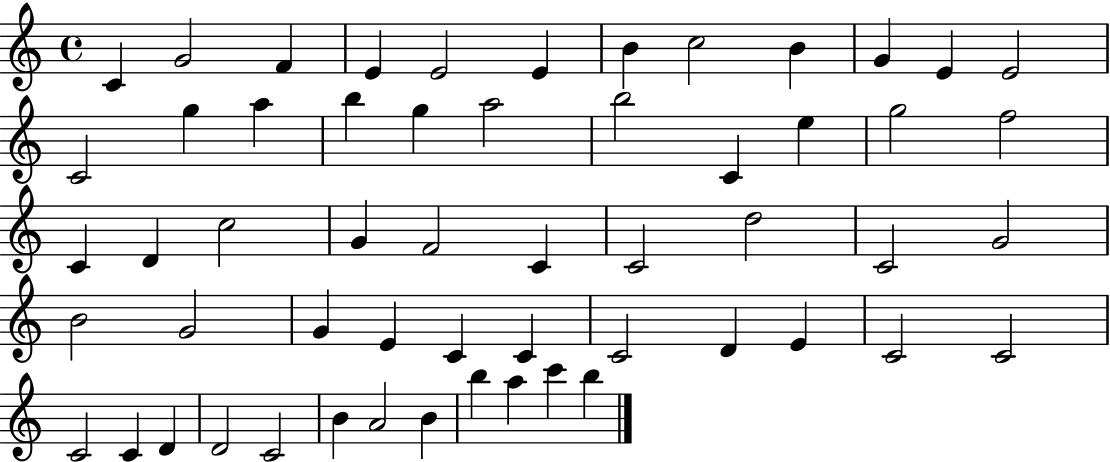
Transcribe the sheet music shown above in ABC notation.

X:1
T:
M:C
L:1/8
K:C
C2 G4 F2 | E2 E4 E2 | B2 c4 B2 | G2 E2 E4 |
C4 g2 a2 | b2 g2 a4 | b4 C2 e2 | g4 f4 |
C2 D2 c4 | G2 F4 C2 | C4 d4 | C4 G4 |
B4 G4 | G2 E2 C2 C2 | C4 D2 E2 | C4 C4 |
C4 C2 D2 | D4 C4 | B2 A4 B2 | b2 a2 c'2 b2 |]